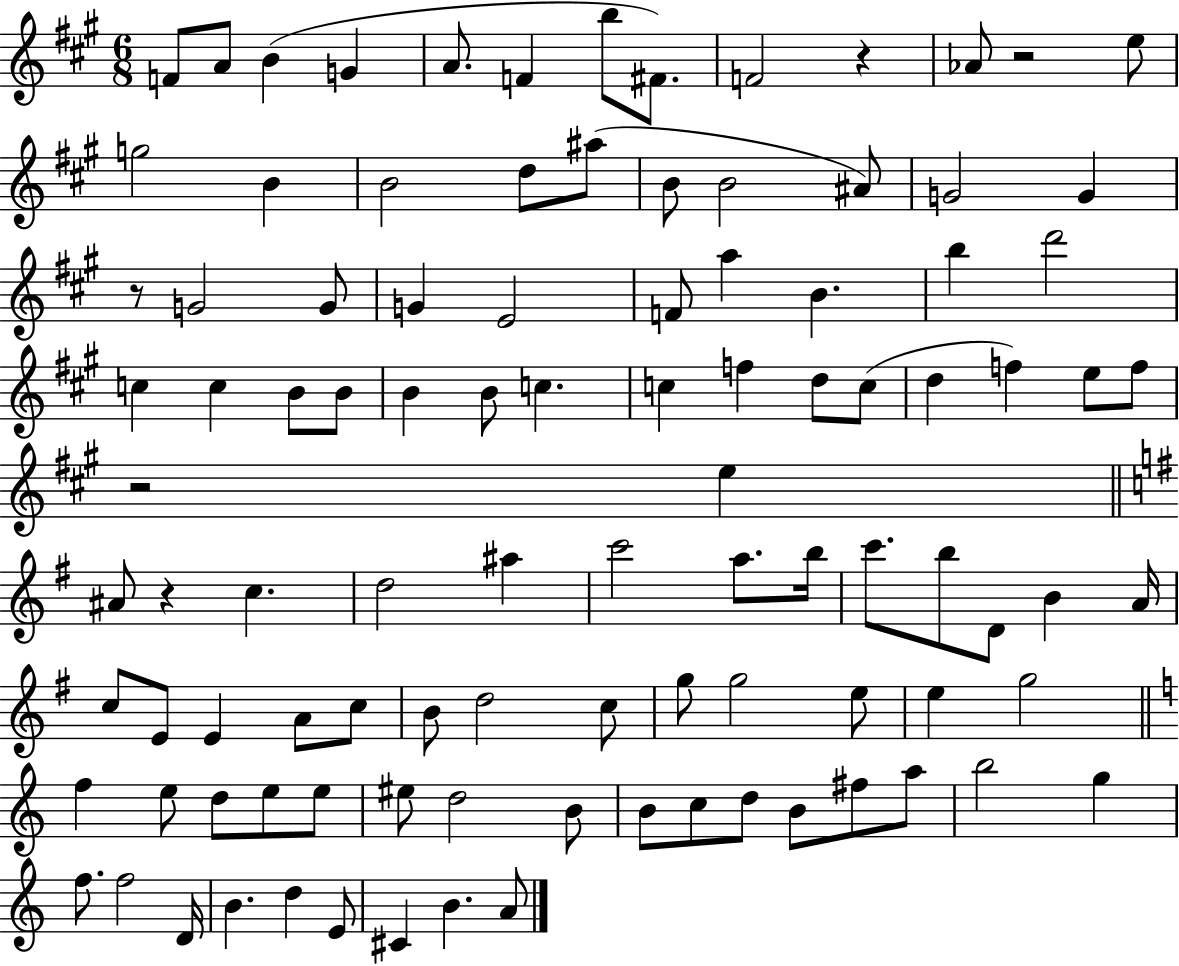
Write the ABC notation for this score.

X:1
T:
M:6/8
L:1/8
K:A
=F A (B2 =G2 | A3/2 =F2 b ^F3/2) | =F4 z2 | _A z4 e |
=g4 B2 | B4 d (^a | B B4 ^A) | =G4 =G2 |
z =G4 =G | =G2 E4 | =F a2 B3 | b2 d'4 |
=c2 =c2 B B | B2 B =c3 | =c2 =f2 d (=c | d2 =f2) e =f |
z4 e2 ||
K:Em
^A z2 c3 | d4 ^a2 | c'4 a3/2 b/2 | c'3/2 b D B2 A/2 |
c E E2 A c | B d4 c | g g4 e | e2 g4 ||
K:C
f2 e d e e | ^e d4 B | B c d B ^f a | b4 g2 |
f3/2 f4 D/2 | B3 d2 E | ^C2 B3 A |]